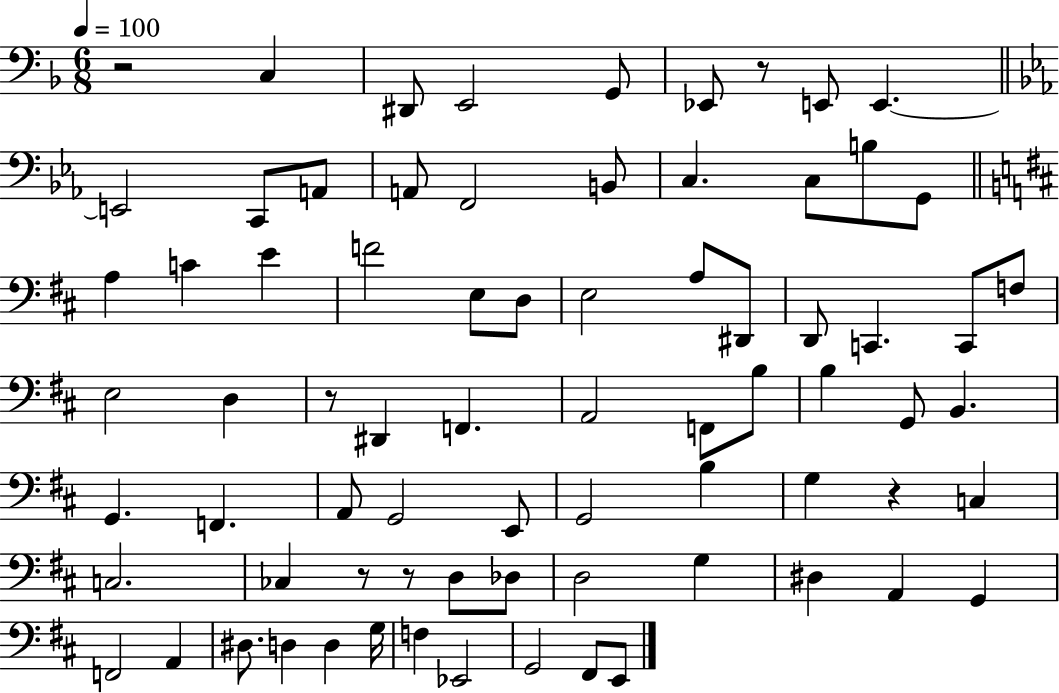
R/h C3/q D#2/e E2/h G2/e Eb2/e R/e E2/e E2/q. E2/h C2/e A2/e A2/e F2/h B2/e C3/q. C3/e B3/e G2/e A3/q C4/q E4/q F4/h E3/e D3/e E3/h A3/e D#2/e D2/e C2/q. C2/e F3/e E3/h D3/q R/e D#2/q F2/q. A2/h F2/e B3/e B3/q G2/e B2/q. G2/q. F2/q. A2/e G2/h E2/e G2/h B3/q G3/q R/q C3/q C3/h. Cb3/q R/e R/e D3/e Db3/e D3/h G3/q D#3/q A2/q G2/q F2/h A2/q D#3/e. D3/q D3/q G3/s F3/q Eb2/h G2/h F#2/e E2/e